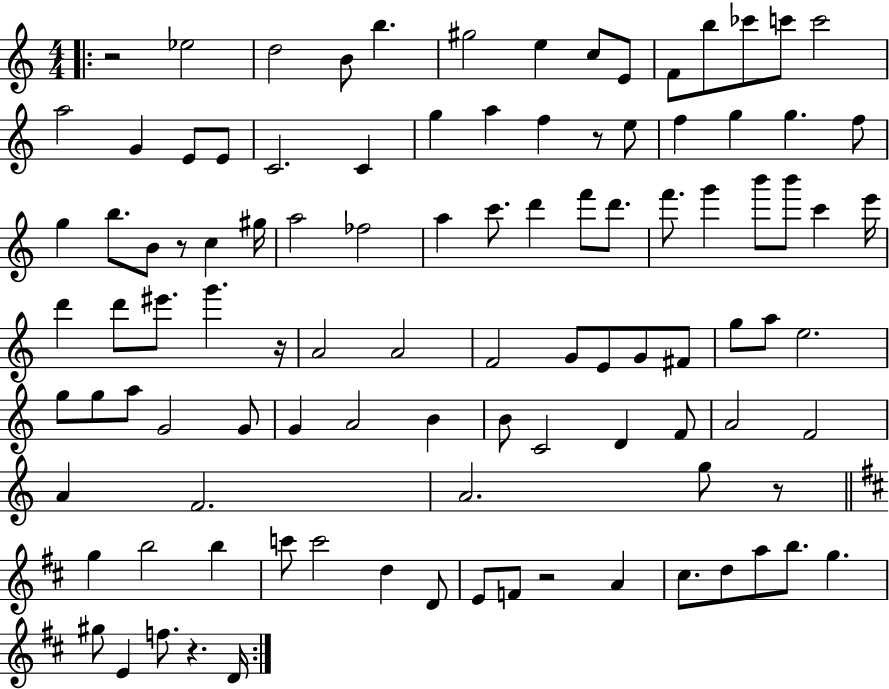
R/h Eb5/h D5/h B4/e B5/q. G#5/h E5/q C5/e E4/e F4/e B5/e Cb6/e C6/e C6/h A5/h G4/q E4/e E4/e C4/h. C4/q G5/q A5/q F5/q R/e E5/e F5/q G5/q G5/q. F5/e G5/q B5/e. B4/e R/e C5/q G#5/s A5/h Fb5/h A5/q C6/e. D6/q F6/e D6/e. F6/e. G6/q B6/e B6/e C6/q E6/s D6/q D6/e E#6/e. G6/q. R/s A4/h A4/h F4/h G4/e E4/e G4/e F#4/e G5/e A5/e E5/h. G5/e G5/e A5/e G4/h G4/e G4/q A4/h B4/q B4/e C4/h D4/q F4/e A4/h F4/h A4/q F4/h. A4/h. G5/e R/e G5/q B5/h B5/q C6/e C6/h D5/q D4/e E4/e F4/e R/h A4/q C#5/e. D5/e A5/e B5/e. G5/q. G#5/e E4/q F5/e. R/q. D4/s